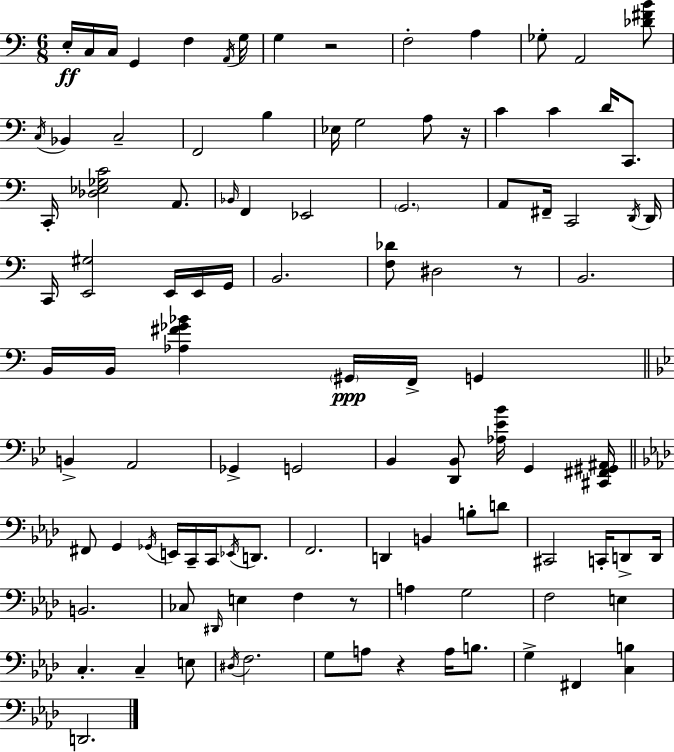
E3/s C3/s C3/s G2/q F3/q {A2/s} G3/s G3/q R/h F3/h A3/q Gb3/e A2/h [Db4,F#4,B4]/e {C3/s} Bb2/q C3/h F2/h B3/q Eb3/s G3/h A3/e R/s C4/q C4/q D4/s C2/e. C2/s [Db3,Eb3,Gb3,C4]/h A2/e. {Bb2/s} F2/q Eb2/h G2/h. A2/e F#2/s C2/h {D2/s} D2/s C2/s [E2,G#3]/h E2/s E2/s G2/s B2/h. [F3,Db4]/e D#3/h R/e B2/h. B2/s B2/s [Ab3,F#4,Gb4,Bb4]/q G#2/s F2/s G2/q B2/q A2/h Gb2/q G2/h Bb2/q [D2,Bb2]/e [Ab3,Eb4,Bb4]/s G2/q [C#2,F#2,G#2,A#2]/s F#2/e G2/q {Gb2/s} E2/s C2/s C2/s {Eb2/s} D2/e. F2/h. D2/q B2/q B3/e D4/e C#2/h C2/s D2/e D2/s B2/h. Cb3/e {D#2/s} E3/q F3/q R/e A3/q G3/h F3/h E3/q C3/q. C3/q E3/e {D#3/s} F3/h. G3/e A3/e R/q A3/s B3/e. G3/q F#2/q [C3,B3]/q D2/h.